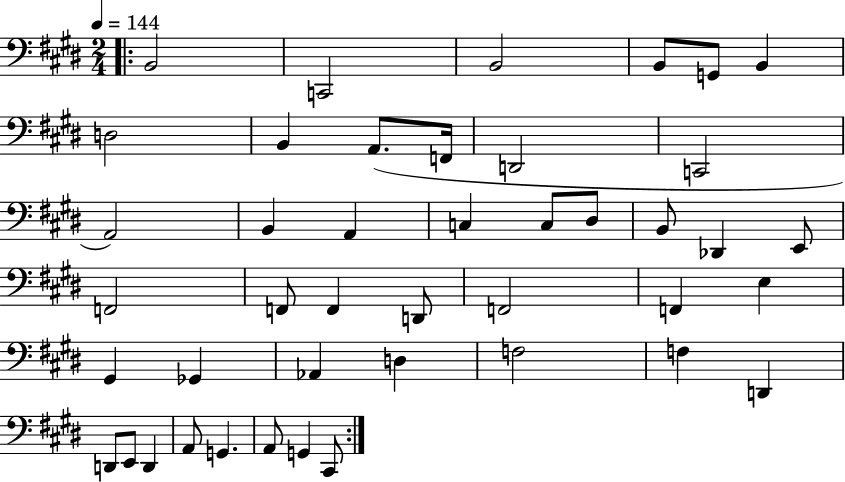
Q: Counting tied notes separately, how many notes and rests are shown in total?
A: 43